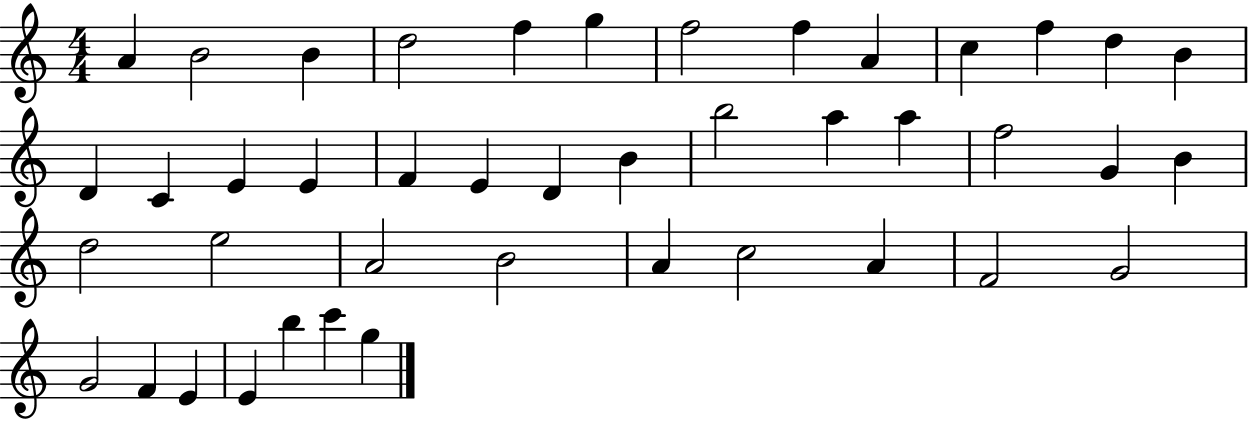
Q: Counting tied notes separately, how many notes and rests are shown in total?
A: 43